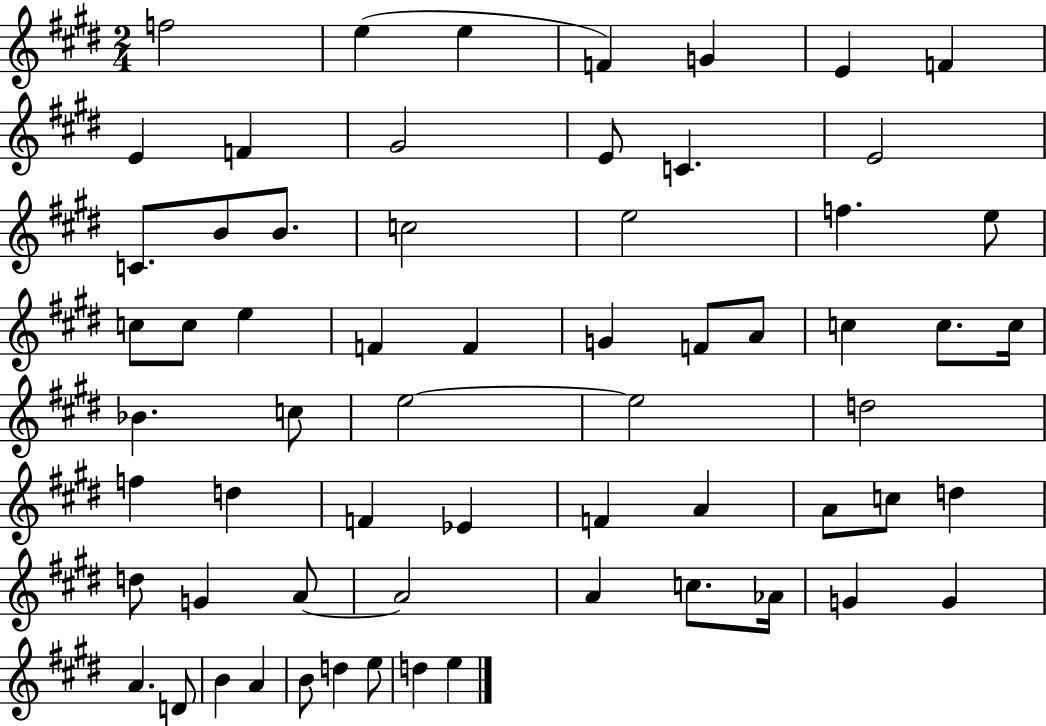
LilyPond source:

{
  \clef treble
  \numericTimeSignature
  \time 2/4
  \key e \major
  f''2 | e''4( e''4 | f'4) g'4 | e'4 f'4 | \break e'4 f'4 | gis'2 | e'8 c'4. | e'2 | \break c'8. b'8 b'8. | c''2 | e''2 | f''4. e''8 | \break c''8 c''8 e''4 | f'4 f'4 | g'4 f'8 a'8 | c''4 c''8. c''16 | \break bes'4. c''8 | e''2~ | e''2 | d''2 | \break f''4 d''4 | f'4 ees'4 | f'4 a'4 | a'8 c''8 d''4 | \break d''8 g'4 a'8~ | a'2 | a'4 c''8. aes'16 | g'4 g'4 | \break a'4. d'8 | b'4 a'4 | b'8 d''4 e''8 | d''4 e''4 | \break \bar "|."
}